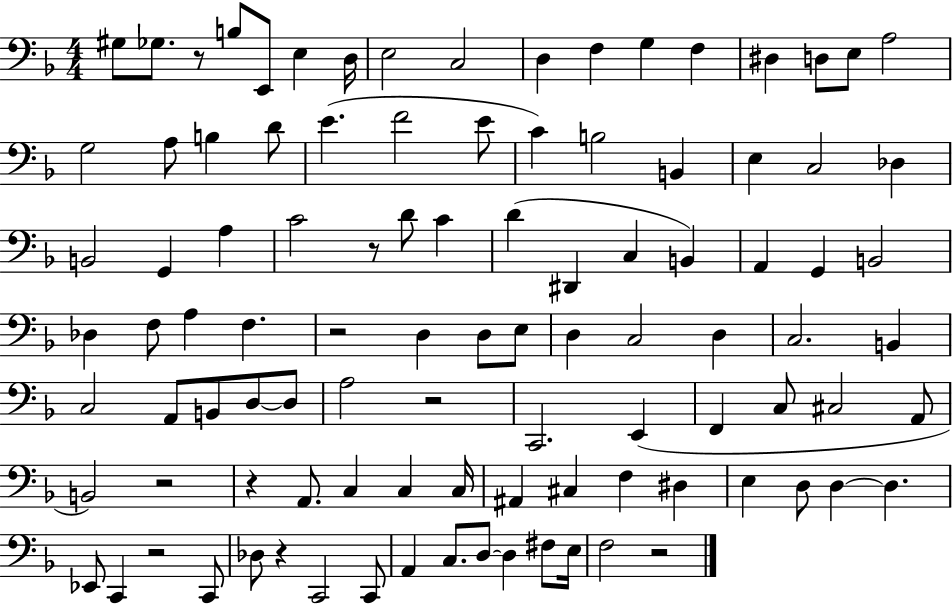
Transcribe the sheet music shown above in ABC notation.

X:1
T:
M:4/4
L:1/8
K:F clef=bass
^G, _G,3/2 z =B, E,, E,2 D,/2 | E,4 C,4 | D,2 F,2 G,2 F,2 | ^D,2 =D, E, A,4 |
G,4 A, =B,2 D | (E3 F4 E | C2) =B,4 =B,,2 | E,2 C,4 _D,2 |
=B,,4 G,,2 A,2 | C4 z D C2 | (D2 ^D,,2 C,2 =B,,2) | A,,2 G,,2 =B,,4 |
_D,2 F, A,2 F,3 | z4 D,2 D, E, | D,2 C,4 D,2 | C,6 =B,,2 |
C,4 A,, =B,, D,- D, | A,4 z4 | C,,6 (E,,2 | F,,2 C, ^C,4 A,, |
=B,,4) z4 | z2 A,,3/2 C,2 C,2 C,/2 | ^A,,2 ^C,2 F,2 ^D,2 | E,2 D, D,2- D,3 |
_E,, C,,2 z4 C,, | _D, z2 C,,4 C,, | A,,2 C,3/2 D,- D,2 ^F, E,/2 | F,4 z4 |]